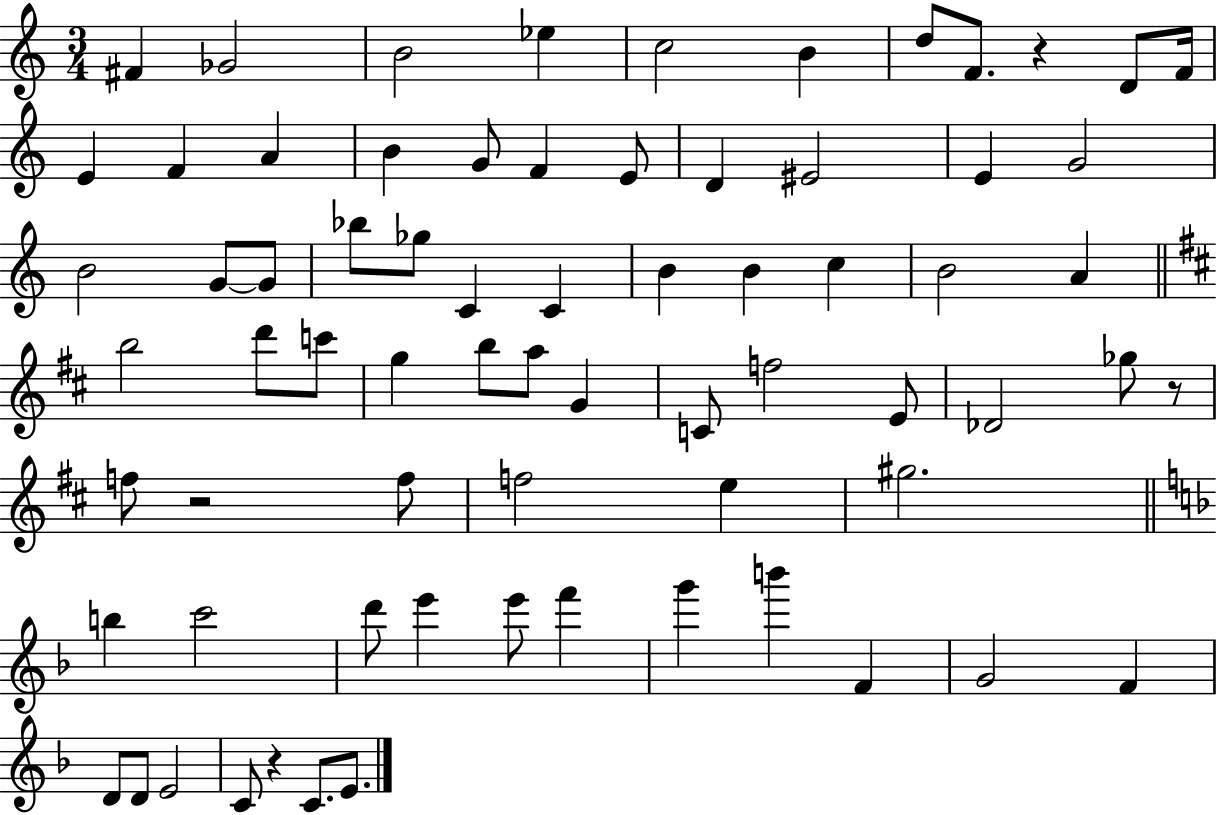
{
  \clef treble
  \numericTimeSignature
  \time 3/4
  \key c \major
  fis'4 ges'2 | b'2 ees''4 | c''2 b'4 | d''8 f'8. r4 d'8 f'16 | \break e'4 f'4 a'4 | b'4 g'8 f'4 e'8 | d'4 eis'2 | e'4 g'2 | \break b'2 g'8~ g'8 | bes''8 ges''8 c'4 c'4 | b'4 b'4 c''4 | b'2 a'4 | \break \bar "||" \break \key b \minor b''2 d'''8 c'''8 | g''4 b''8 a''8 g'4 | c'8 f''2 e'8 | des'2 ges''8 r8 | \break f''8 r2 f''8 | f''2 e''4 | gis''2. | \bar "||" \break \key d \minor b''4 c'''2 | d'''8 e'''4 e'''8 f'''4 | g'''4 b'''4 f'4 | g'2 f'4 | \break d'8 d'8 e'2 | c'8 r4 c'8. e'8. | \bar "|."
}